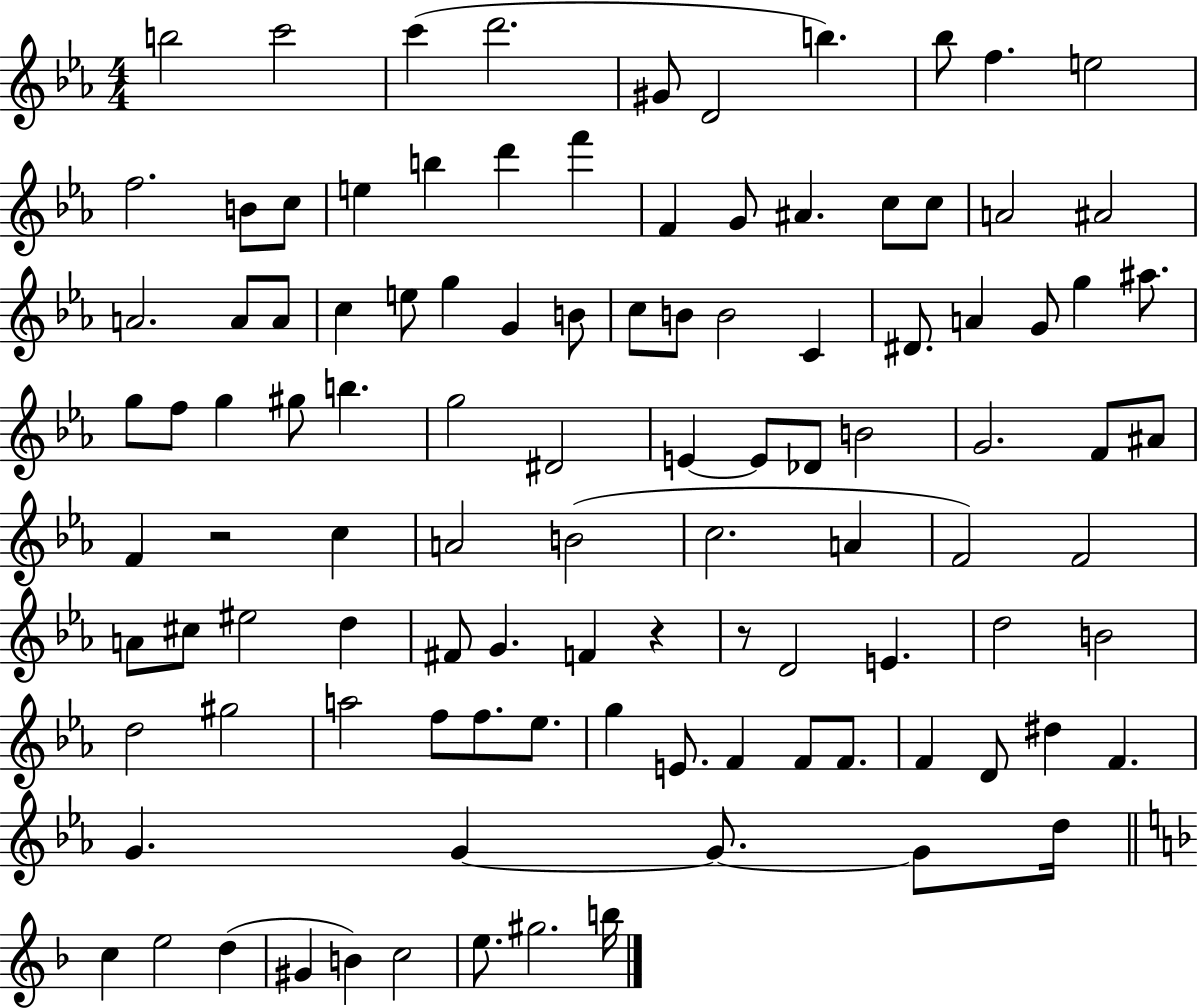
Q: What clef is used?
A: treble